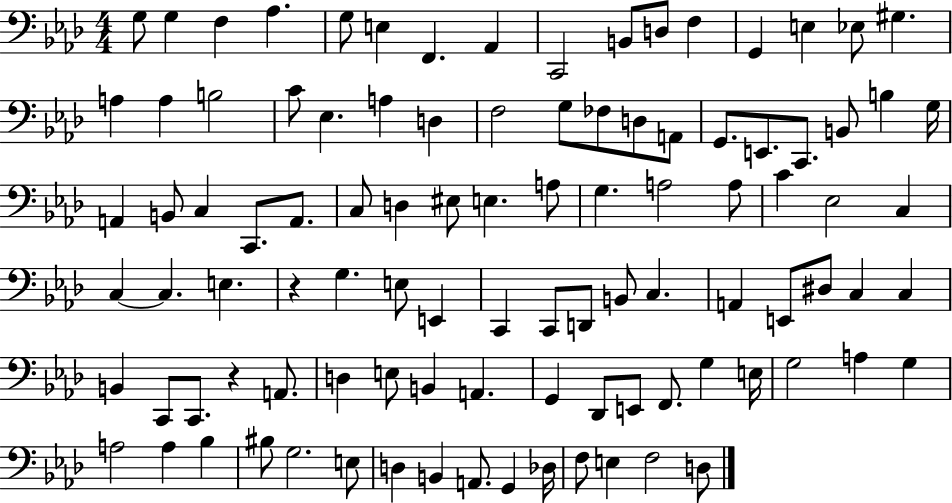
G3/e G3/q F3/q Ab3/q. G3/e E3/q F2/q. Ab2/q C2/h B2/e D3/e F3/q G2/q E3/q Eb3/e G#3/q. A3/q A3/q B3/h C4/e Eb3/q. A3/q D3/q F3/h G3/e Fb3/e D3/e A2/e G2/e. E2/e. C2/e. B2/e B3/q G3/s A2/q B2/e C3/q C2/e. A2/e. C3/e D3/q E#3/e E3/q. A3/e G3/q. A3/h A3/e C4/q Eb3/h C3/q C3/q C3/q. E3/q. R/q G3/q. E3/e E2/q C2/q C2/e D2/e B2/e C3/q. A2/q E2/e D#3/e C3/q C3/q B2/q C2/e C2/e. R/q A2/e. D3/q E3/e B2/q A2/q. G2/q Db2/e E2/e F2/e. G3/q E3/s G3/h A3/q G3/q A3/h A3/q Bb3/q B#3/e G3/h. E3/e D3/q B2/q A2/e. G2/q Db3/s F3/e E3/q F3/h D3/e